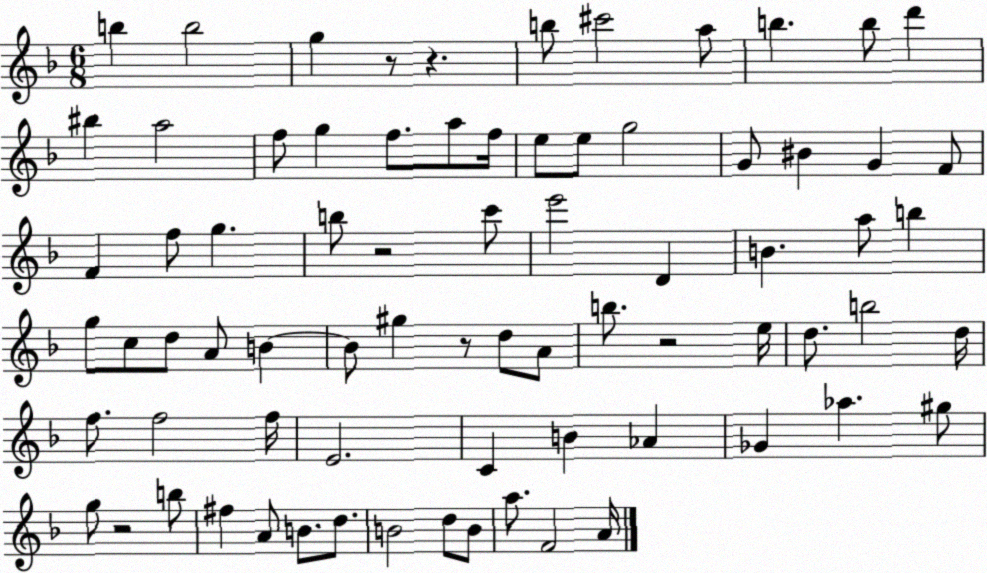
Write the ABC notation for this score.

X:1
T:
M:6/8
L:1/8
K:F
=b2 =b4 | g2 z z3 | =b ^c'4 a | =b3 =b d'2 |
^b2 a4 | f g2 f3/2 a f/2 | e e g4 | G ^B2 G2 F |
F2 f g3 | =b z4 c' | e'4 D2 | =B3 a =b2 |
g c d A =B2- | =B ^g2 z d A | =b3/2 z4 e/2 | d3/2 =b4 d/2 |
f3/2 f4 f/2 | E6 | C2 =B2 _A2 | _G2 _a3 ^g |
g z4 =b | ^f2 A =B3/2 d3/2 | =B4 d =B | a3/2 F4 A/2 |]